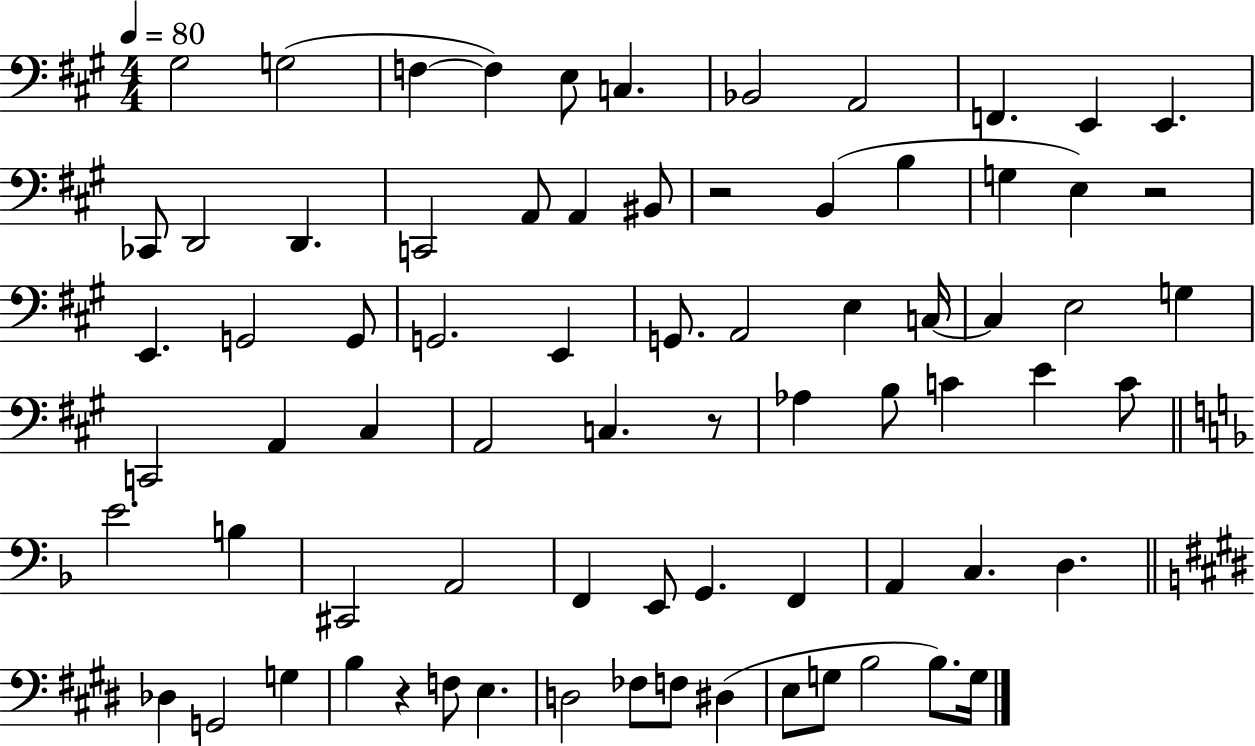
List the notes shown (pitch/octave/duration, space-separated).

G#3/h G3/h F3/q F3/q E3/e C3/q. Bb2/h A2/h F2/q. E2/q E2/q. Cb2/e D2/h D2/q. C2/h A2/e A2/q B#2/e R/h B2/q B3/q G3/q E3/q R/h E2/q. G2/h G2/e G2/h. E2/q G2/e. A2/h E3/q C3/s C3/q E3/h G3/q C2/h A2/q C#3/q A2/h C3/q. R/e Ab3/q B3/e C4/q E4/q C4/e E4/h. B3/q C#2/h A2/h F2/q E2/e G2/q. F2/q A2/q C3/q. D3/q. Db3/q G2/h G3/q B3/q R/q F3/e E3/q. D3/h Fb3/e F3/e D#3/q E3/e G3/e B3/h B3/e. G3/s